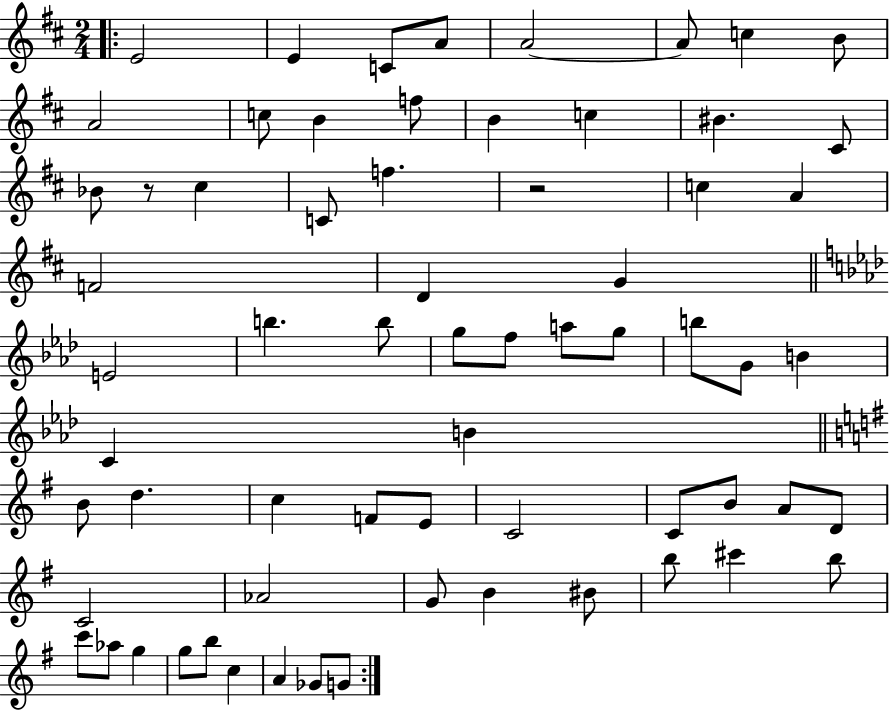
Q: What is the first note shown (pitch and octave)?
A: E4